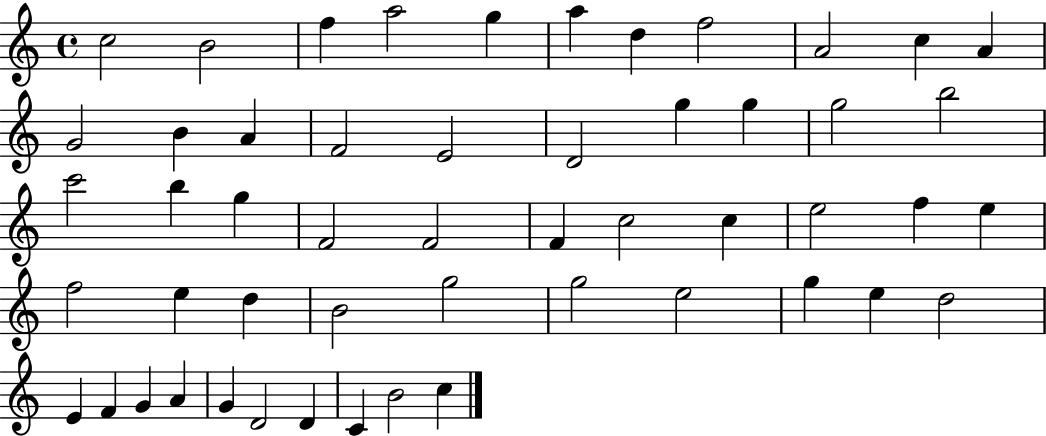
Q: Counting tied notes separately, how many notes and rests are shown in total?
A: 52